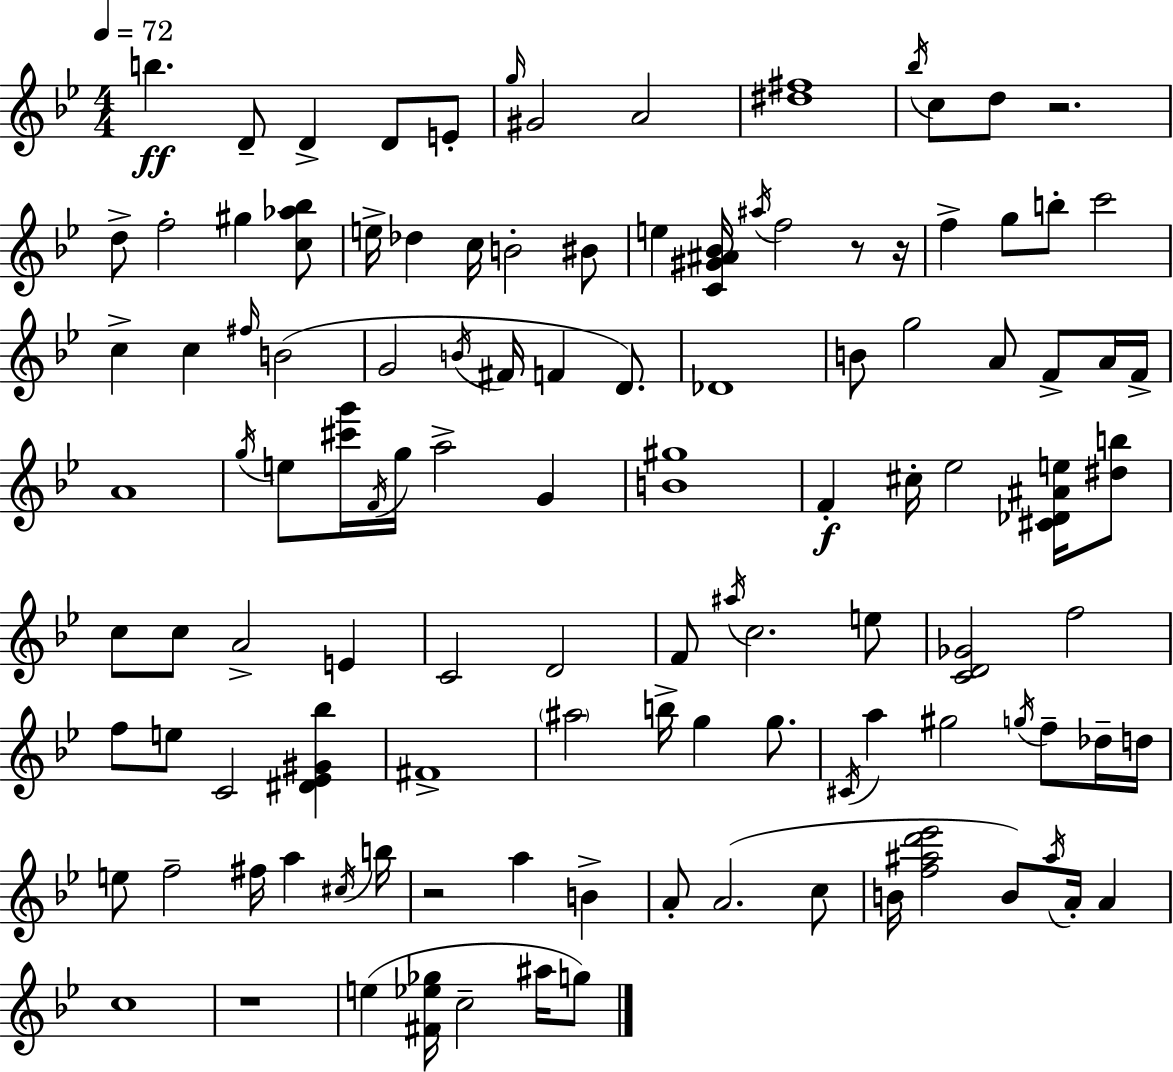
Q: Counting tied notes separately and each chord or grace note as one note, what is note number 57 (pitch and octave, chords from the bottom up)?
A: Eb5